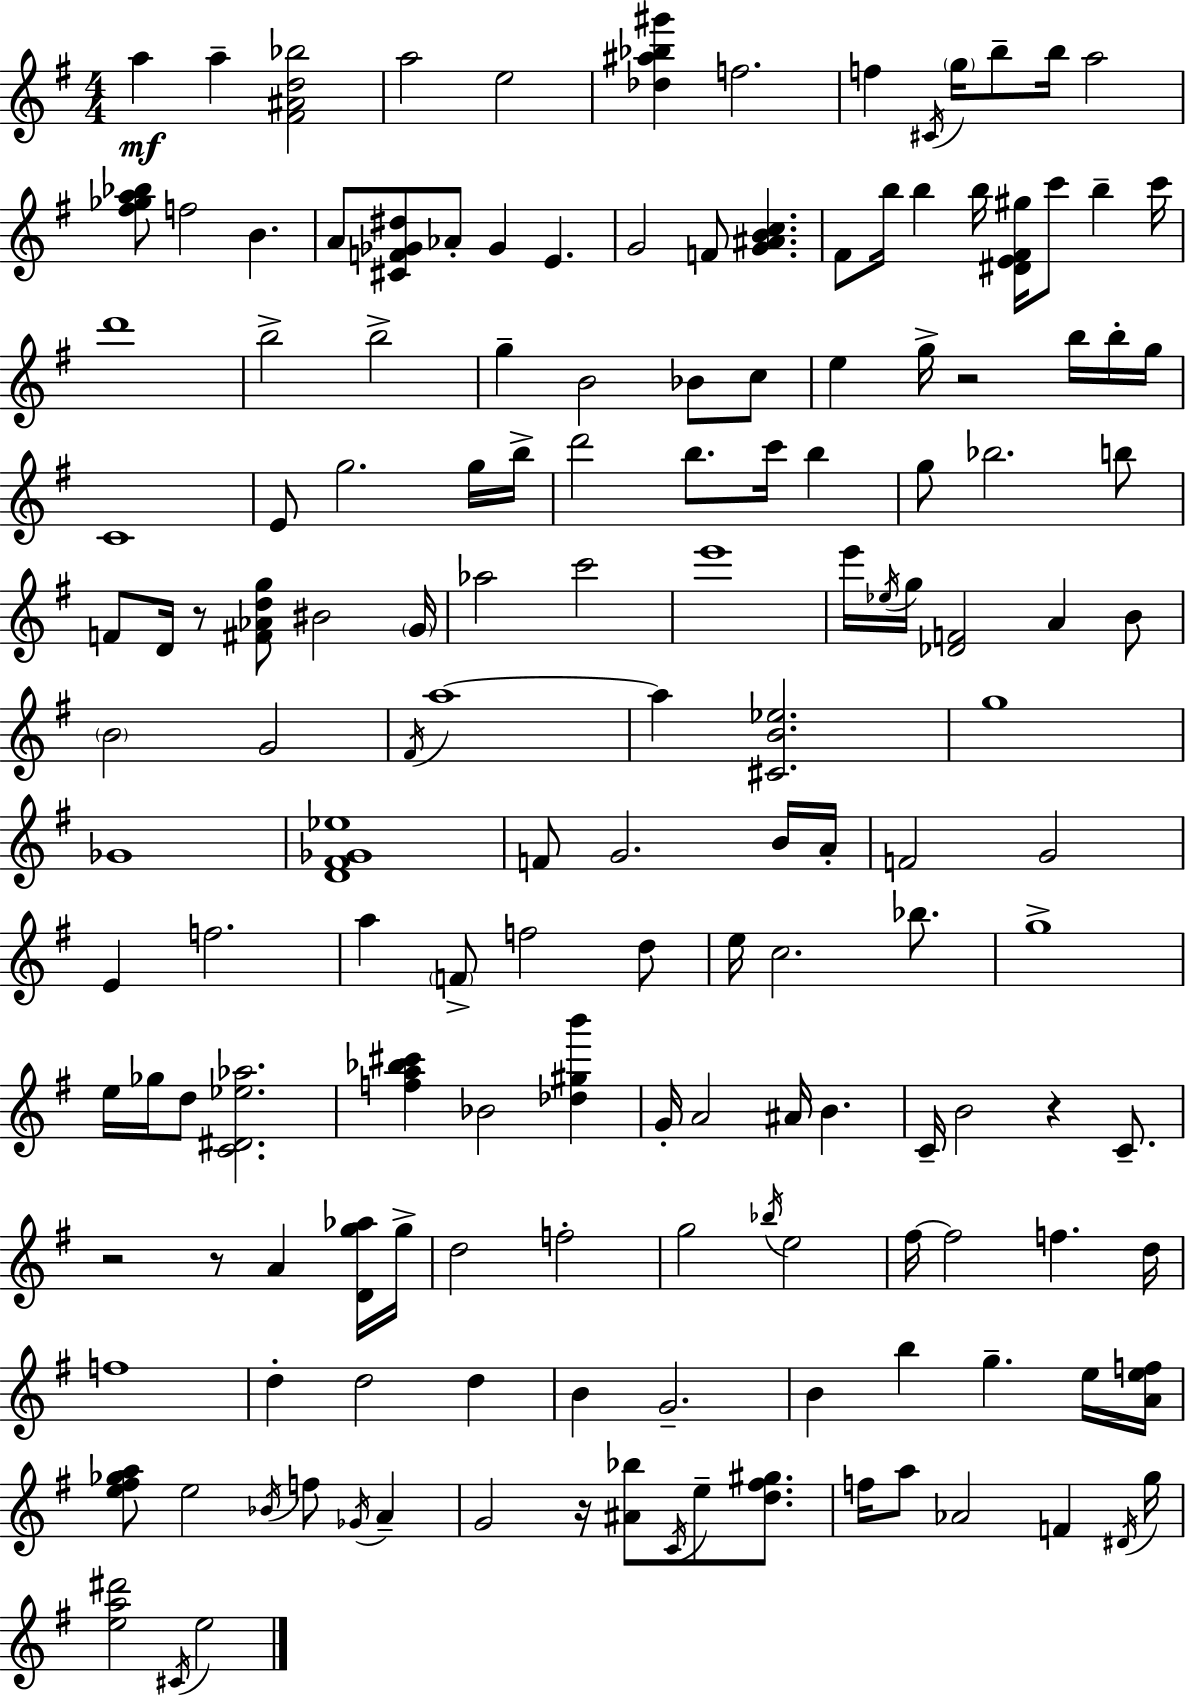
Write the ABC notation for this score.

X:1
T:
M:4/4
L:1/8
K:G
!mf!a2 !tenuto!a2 [F^Ad_b]4 | a4 e4 | [_d^a_b^g']2 =f6 | =f2 {/^C/2} g/2 !tenuto!b b/2 a4 |
[f_ga_b] =f4 =B3 | A [^C=F_G^d] ._A _G2 E3 | G4 =F [G^ABc]3 | F b/2 b2 b/2 [^DEF^g]/2 c' !tenuto!b2 c'/2 |
d'8 | !accent!b4 !accent!b4 | !tenuto!g2 B4 _B c | e2 !accent!g/2 z4 b/2 .b/2 g/2 |
C8 | E g6 g/2 !accent!b/2 | d'4 b3/2 c'/2 b2 | g _b6 =b |
=F D/2 z [^F_Adg] ^B4 G/2 | _a4 c'4 | e'8 | e'/2 {/_e/2} g/2 [_D=F]4 A2 B |
B4 G4 | {/F/2} a8- | a2 [^CB_e]6 | g8 |
_G8 | [DF_G_e]8 | =F G6 B/2 .A/2 | =F4 G4 |
E2 =f6 | a2 !accent!=F =f4 d | e/2 c6 _b3/2 | !accent!g8 |
e/2 _g/2 d [C^D_e_a]6 | [=fa_b^c']2 _B4 [_d^g=b']2 | .G/2 A4 ^A/2 B3 | !tenuto!C/2 B4 z2 !tenuto!C3/2 |
z4 z A2 [Dg_a]/2 !accent!g/2 | d4 .=f4 | g4 {/_b/2} e4 | f/2- f4 =f3 d/2 |
=f8 | .d2 d4 d2 | B2 !tenuto!G6 | B2 b2 !tenuto!g3 e/2 [Ae=f]/2 |
[ef_ga] e4 {/_B/2} =f {/_G/2} !tenuto!A2 | G4 z/2 [^A_b] {/C/2} !tenuto!e [df^g]3/2 | =f/2 a _A4 =F2 {/^D/2} g/2 | [ea^d']4 {/^C/2} e4 |]